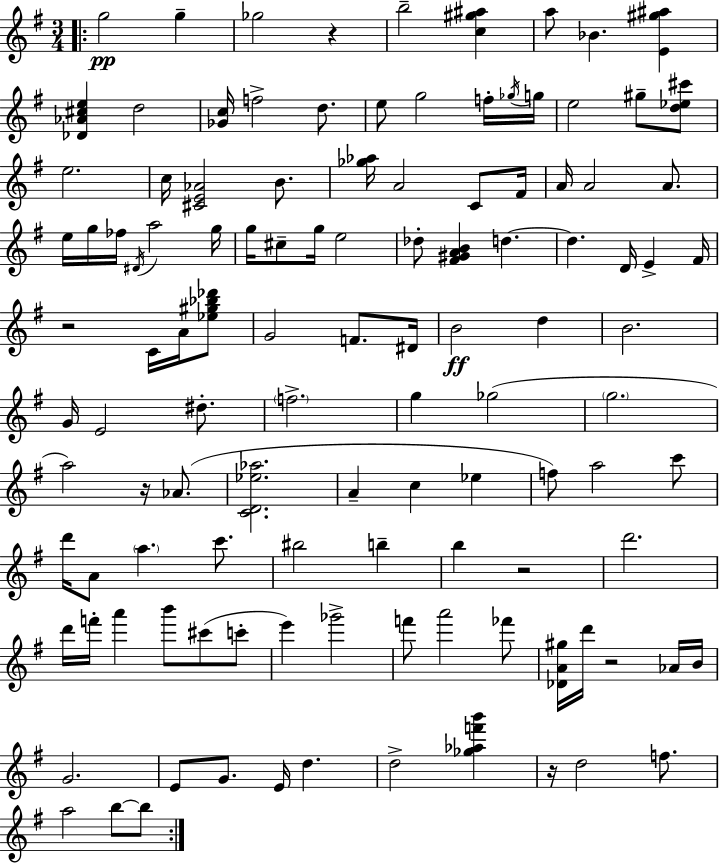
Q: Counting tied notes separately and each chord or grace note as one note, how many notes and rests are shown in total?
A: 115